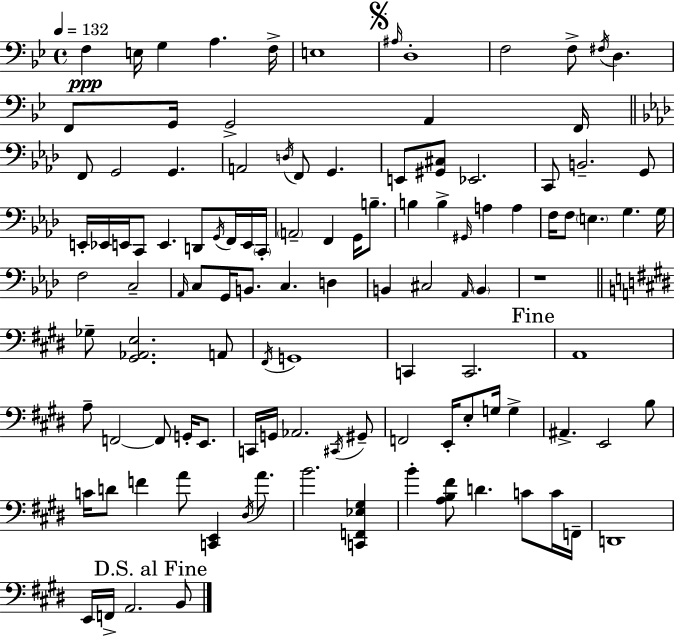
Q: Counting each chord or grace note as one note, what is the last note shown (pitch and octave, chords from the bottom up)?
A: B2